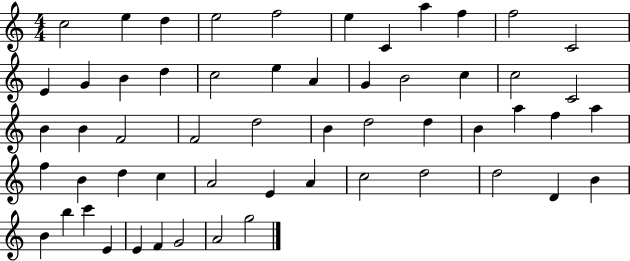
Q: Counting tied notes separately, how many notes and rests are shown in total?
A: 56